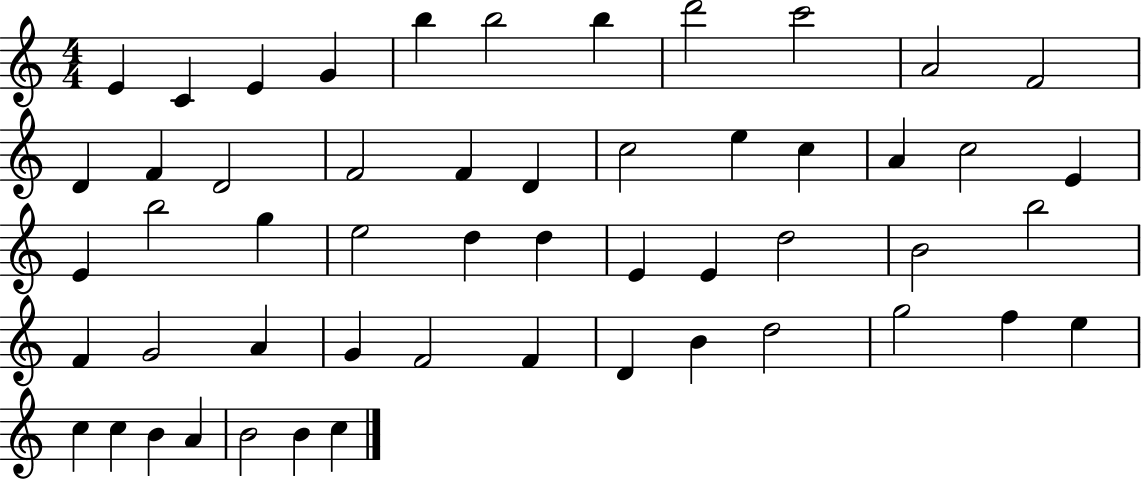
E4/q C4/q E4/q G4/q B5/q B5/h B5/q D6/h C6/h A4/h F4/h D4/q F4/q D4/h F4/h F4/q D4/q C5/h E5/q C5/q A4/q C5/h E4/q E4/q B5/h G5/q E5/h D5/q D5/q E4/q E4/q D5/h B4/h B5/h F4/q G4/h A4/q G4/q F4/h F4/q D4/q B4/q D5/h G5/h F5/q E5/q C5/q C5/q B4/q A4/q B4/h B4/q C5/q